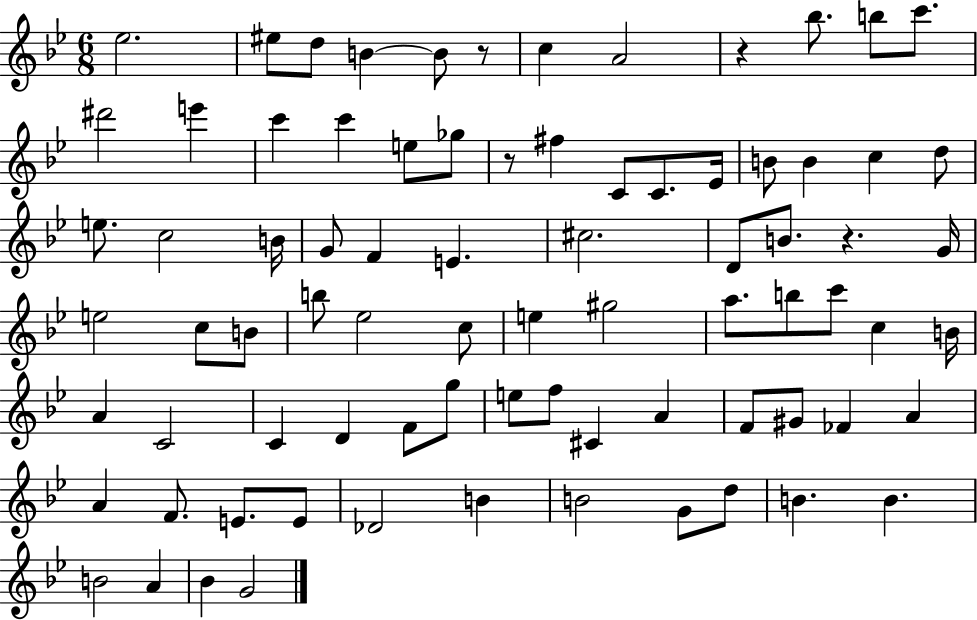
Eb5/h. E#5/e D5/e B4/q B4/e R/e C5/q A4/h R/q Bb5/e. B5/e C6/e. D#6/h E6/q C6/q C6/q E5/e Gb5/e R/e F#5/q C4/e C4/e. Eb4/s B4/e B4/q C5/q D5/e E5/e. C5/h B4/s G4/e F4/q E4/q. C#5/h. D4/e B4/e. R/q. G4/s E5/h C5/e B4/e B5/e Eb5/h C5/e E5/q G#5/h A5/e. B5/e C6/e C5/q B4/s A4/q C4/h C4/q D4/q F4/e G5/e E5/e F5/e C#4/q A4/q F4/e G#4/e Fb4/q A4/q A4/q F4/e. E4/e. E4/e Db4/h B4/q B4/h G4/e D5/e B4/q. B4/q. B4/h A4/q Bb4/q G4/h